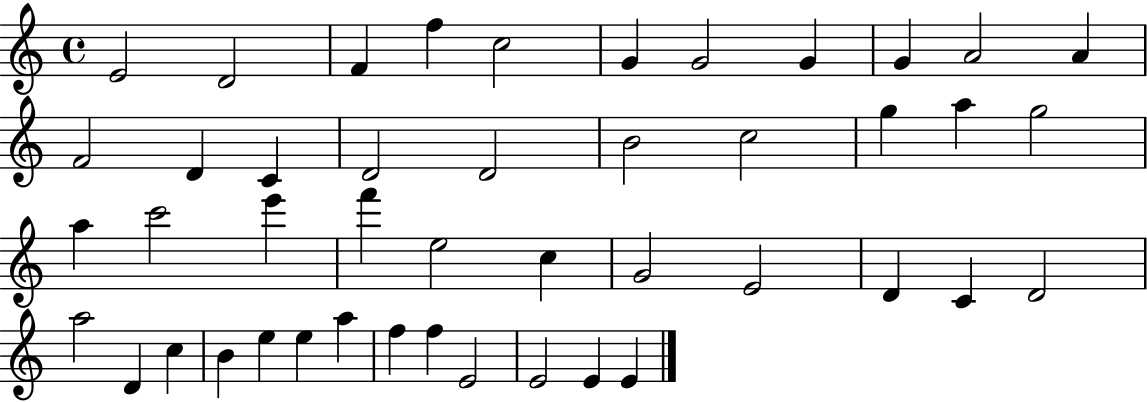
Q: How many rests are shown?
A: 0